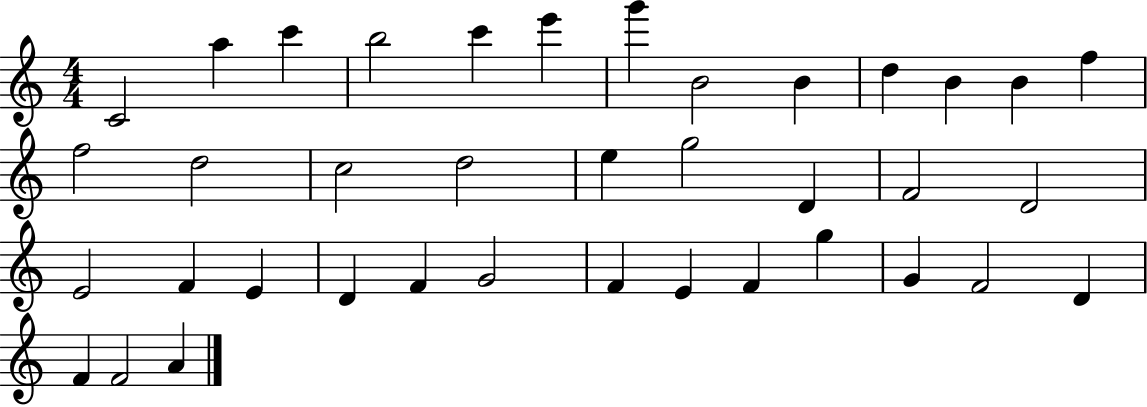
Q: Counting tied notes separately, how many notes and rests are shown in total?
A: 38